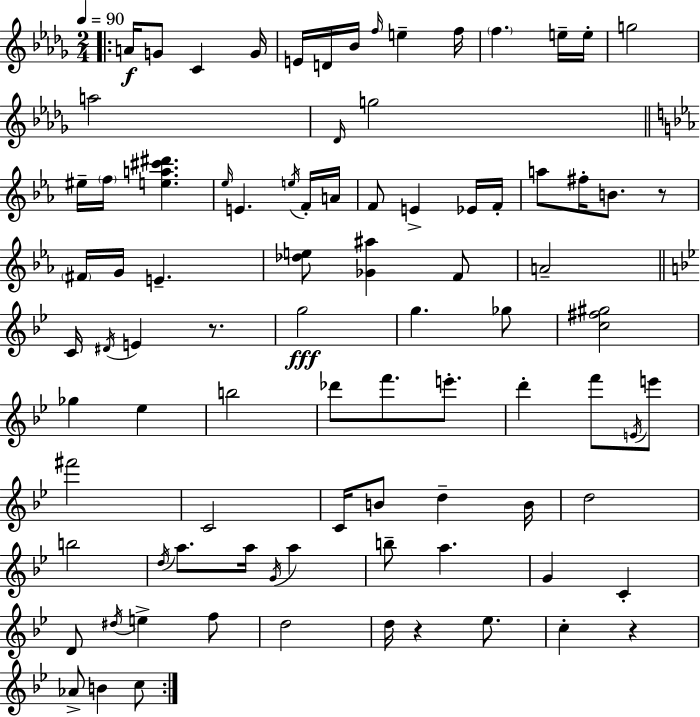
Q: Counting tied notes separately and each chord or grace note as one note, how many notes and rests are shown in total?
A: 88